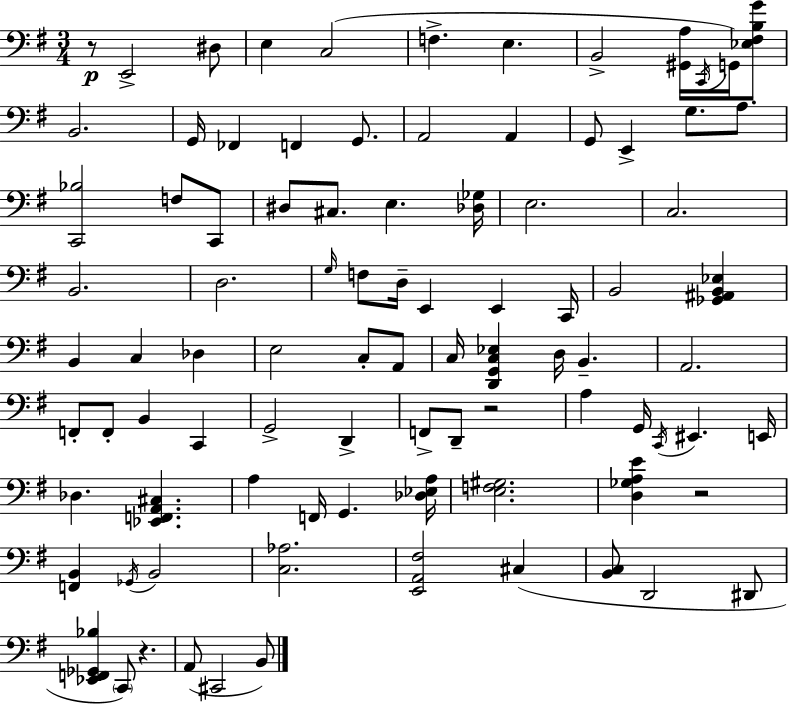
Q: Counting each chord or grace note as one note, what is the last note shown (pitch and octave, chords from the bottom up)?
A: B2